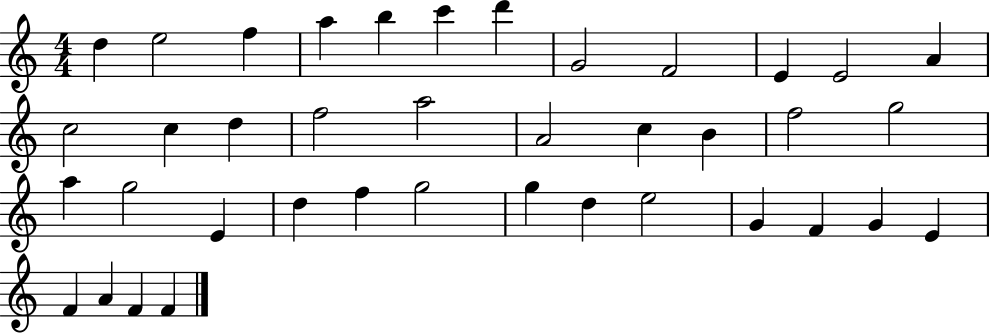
D5/q E5/h F5/q A5/q B5/q C6/q D6/q G4/h F4/h E4/q E4/h A4/q C5/h C5/q D5/q F5/h A5/h A4/h C5/q B4/q F5/h G5/h A5/q G5/h E4/q D5/q F5/q G5/h G5/q D5/q E5/h G4/q F4/q G4/q E4/q F4/q A4/q F4/q F4/q